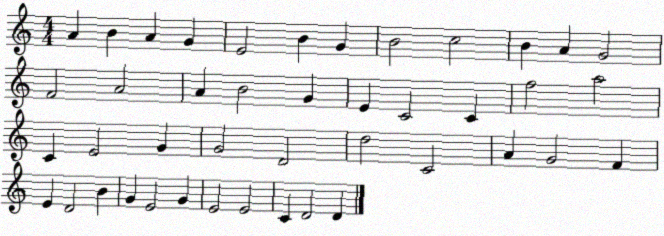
X:1
T:
M:4/4
L:1/8
K:C
A2 B2 A2 G2 | E4 B2 G2 | B4 c4 | B2 A2 G4 |
F4 A4 | A2 B4 G2 | E2 C4 C2 | f4 a4 |
C2 E4 G2 | G4 D4 | d4 C4 | A2 G4 F2 |
E2 D4 B2 | G2 E4 G2 | E4 E4 | C2 D4 D2 |]